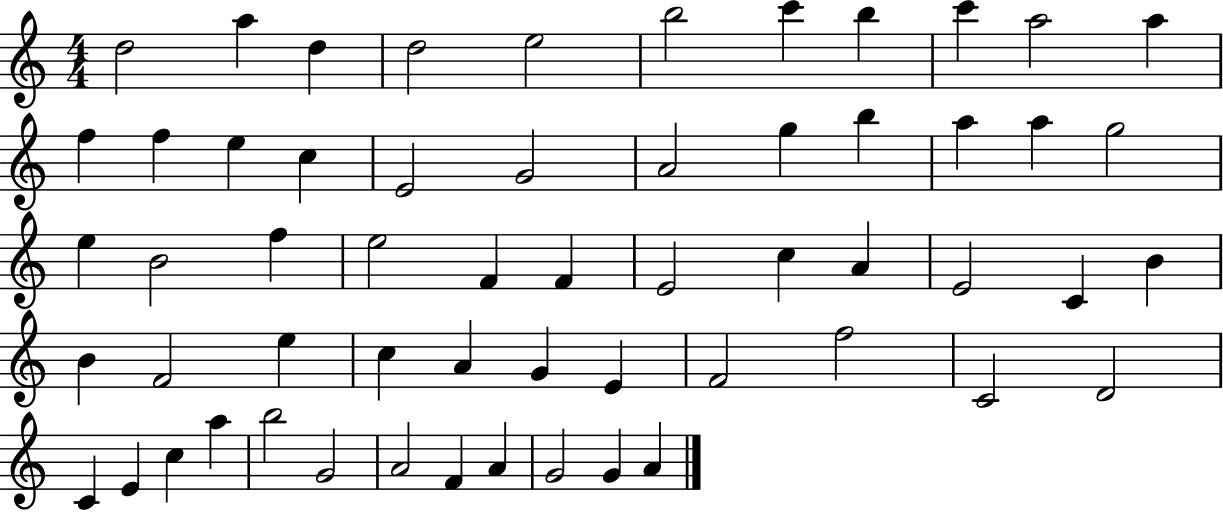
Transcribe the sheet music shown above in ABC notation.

X:1
T:
M:4/4
L:1/8
K:C
d4 a2 d2 | d4 e4 | b4 c'2 b2 | c'2 a4 a2 |
f2 f2 e2 c2 | E4 G4 | A4 g2 b2 | a2 a2 g4 |
e2 B4 f2 | e4 F2 F2 | E4 c2 A2 | E4 C2 B2 |
B2 F4 e2 | c2 A2 G2 E2 | F4 f4 | C4 D4 |
C2 E2 c2 a2 | b4 G4 | A4 F2 A2 | G4 G2 A2 |]